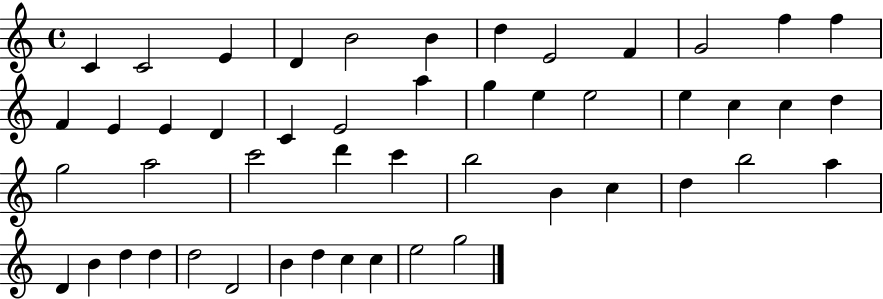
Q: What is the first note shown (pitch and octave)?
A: C4